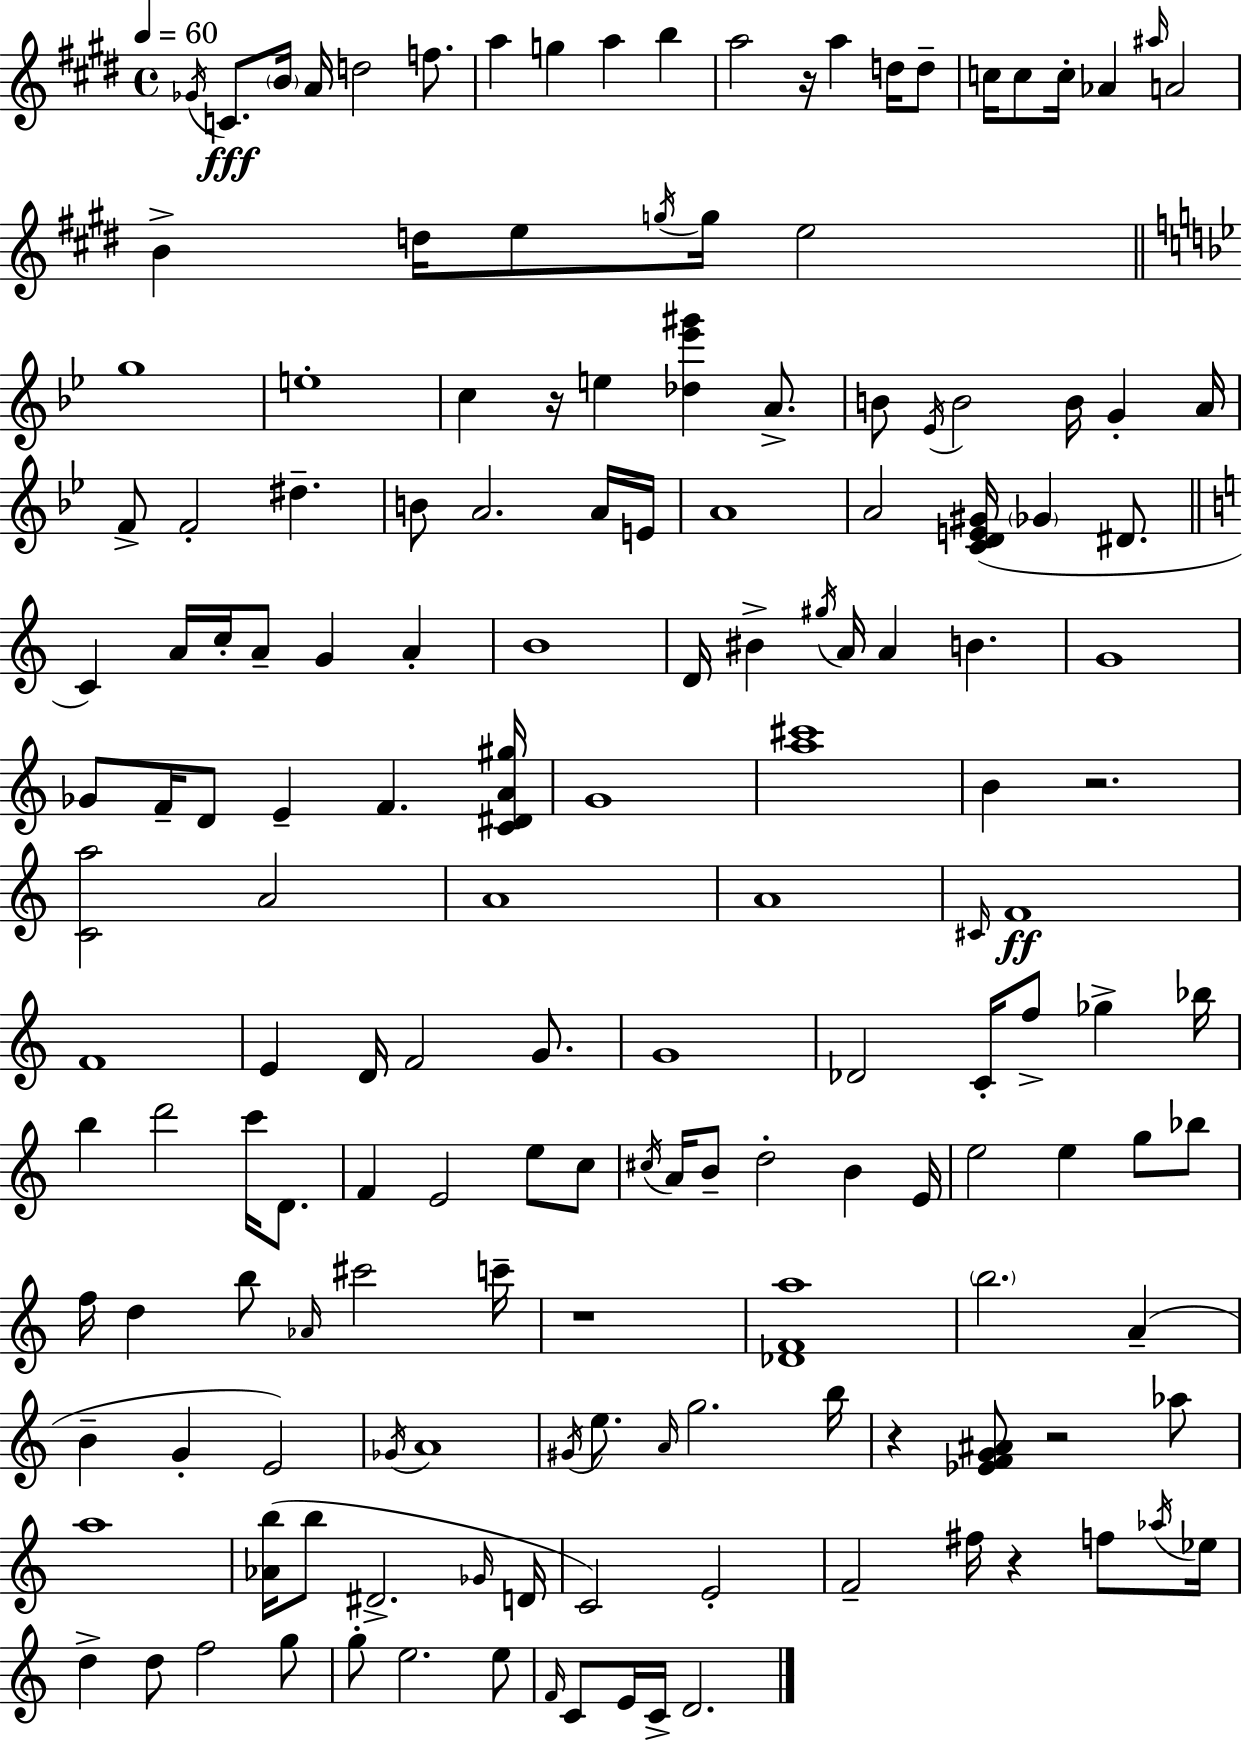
{
  \clef treble
  \time 4/4
  \defaultTimeSignature
  \key e \major
  \tempo 4 = 60
  \acciaccatura { ges'16 }\fff c'8. \parenthesize b'16 a'16 d''2 f''8. | a''4 g''4 a''4 b''4 | a''2 r16 a''4 d''16 d''8-- | c''16 c''8 c''16-. aes'4 \grace { ais''16 } a'2 | \break b'4-> d''16 e''8 \acciaccatura { g''16 } g''16 e''2 | \bar "||" \break \key g \minor g''1 | e''1-. | c''4 r16 e''4 <des'' ees''' gis'''>4 a'8.-> | b'8 \acciaccatura { ees'16 } b'2 b'16 g'4-. a'16 | \break f'8-> f'2-. dis''4.-- | b'8 a'2. a'16 e'16 | a'1 | a'2 <c' d' e' gis'>16( \parenthesize ges'4 dis'8. | \break \bar "||" \break \key c \major c'4) a'16 c''16-. a'8-- g'4 a'4-. | b'1 | d'16 bis'4-> \acciaccatura { gis''16 } a'16 a'4 b'4. | g'1 | \break ges'8 f'16-- d'8 e'4-- f'4. <c' dis' a' gis''>16 | g'1 | <a'' cis'''>1 | b'4 r2. | \break <c' a''>2 a'2 | a'1 | a'1 | \grace { cis'16 }\ff f'1 | \break f'1 | e'4 d'16 f'2 g'8. | g'1 | des'2 c'16-. f''8-> ges''4-> bes''16 | \break b''4 d'''2 c'''16 d'8. | f'4 e'2 e''8 c''8 | \acciaccatura { cis''16 } a'16 b'8-- d''2-. b'4 e'16 | e''2 e''4 g''8 bes''8 | \break f''16 d''4 b''8 \grace { aes'16 } cis'''2 c'''16-- | r1 | <des' f' a''>1 | \parenthesize b''2. a'4--( | \break b'4-- g'4-. e'2) | \acciaccatura { ges'16 } a'1 | \acciaccatura { gis'16 } e''8. \grace { a'16 } g''2. b''16 | r4 <ees' f' g' ais'>8 r2 aes''8 | \break a''1 | <aes' b''>16( b''8 dis'2.-> \grace { ges'16 } d'16 | c'2) e'2-. | f'2-- fis''16 r4 f''8 \acciaccatura { aes''16 } ees''16 | \break d''4-> d''8 f''2 g''8 | g''8-. e''2. e''8 | \grace { f'16 } c'8 e'16 c'16-> d'2. | \bar "|."
}